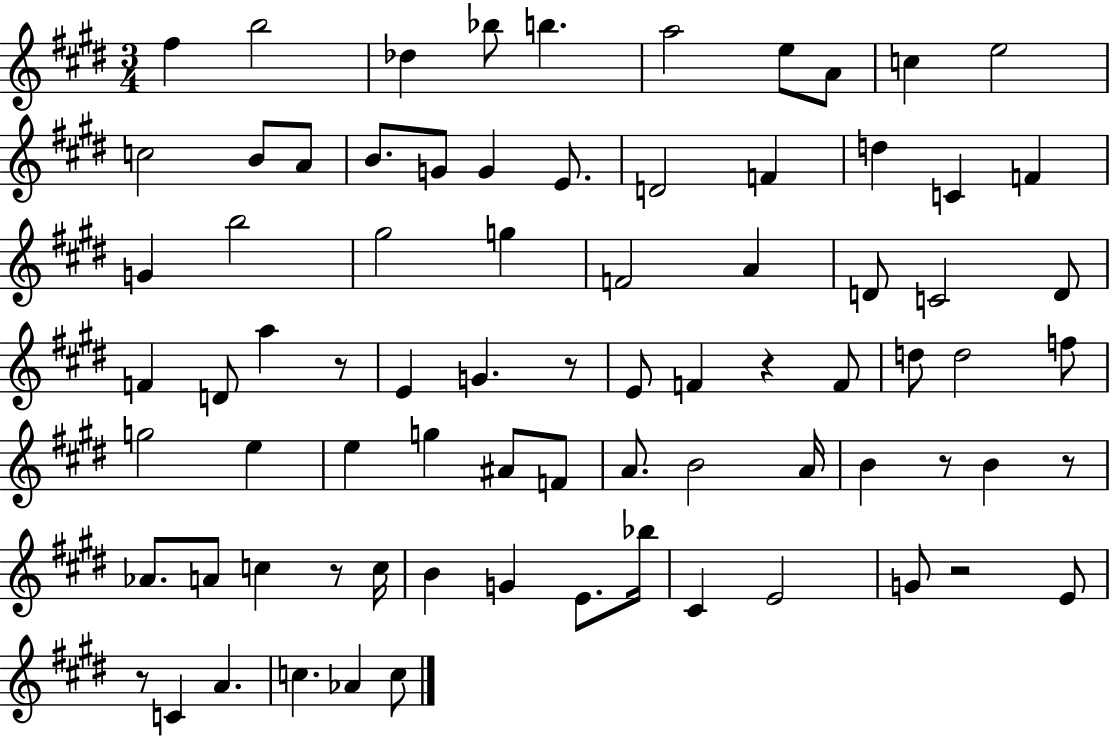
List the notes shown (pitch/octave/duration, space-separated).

F#5/q B5/h Db5/q Bb5/e B5/q. A5/h E5/e A4/e C5/q E5/h C5/h B4/e A4/e B4/e. G4/e G4/q E4/e. D4/h F4/q D5/q C4/q F4/q G4/q B5/h G#5/h G5/q F4/h A4/q D4/e C4/h D4/e F4/q D4/e A5/q R/e E4/q G4/q. R/e E4/e F4/q R/q F4/e D5/e D5/h F5/e G5/h E5/q E5/q G5/q A#4/e F4/e A4/e. B4/h A4/s B4/q R/e B4/q R/e Ab4/e. A4/e C5/q R/e C5/s B4/q G4/q E4/e. Bb5/s C#4/q E4/h G4/e R/h E4/e R/e C4/q A4/q. C5/q. Ab4/q C5/e